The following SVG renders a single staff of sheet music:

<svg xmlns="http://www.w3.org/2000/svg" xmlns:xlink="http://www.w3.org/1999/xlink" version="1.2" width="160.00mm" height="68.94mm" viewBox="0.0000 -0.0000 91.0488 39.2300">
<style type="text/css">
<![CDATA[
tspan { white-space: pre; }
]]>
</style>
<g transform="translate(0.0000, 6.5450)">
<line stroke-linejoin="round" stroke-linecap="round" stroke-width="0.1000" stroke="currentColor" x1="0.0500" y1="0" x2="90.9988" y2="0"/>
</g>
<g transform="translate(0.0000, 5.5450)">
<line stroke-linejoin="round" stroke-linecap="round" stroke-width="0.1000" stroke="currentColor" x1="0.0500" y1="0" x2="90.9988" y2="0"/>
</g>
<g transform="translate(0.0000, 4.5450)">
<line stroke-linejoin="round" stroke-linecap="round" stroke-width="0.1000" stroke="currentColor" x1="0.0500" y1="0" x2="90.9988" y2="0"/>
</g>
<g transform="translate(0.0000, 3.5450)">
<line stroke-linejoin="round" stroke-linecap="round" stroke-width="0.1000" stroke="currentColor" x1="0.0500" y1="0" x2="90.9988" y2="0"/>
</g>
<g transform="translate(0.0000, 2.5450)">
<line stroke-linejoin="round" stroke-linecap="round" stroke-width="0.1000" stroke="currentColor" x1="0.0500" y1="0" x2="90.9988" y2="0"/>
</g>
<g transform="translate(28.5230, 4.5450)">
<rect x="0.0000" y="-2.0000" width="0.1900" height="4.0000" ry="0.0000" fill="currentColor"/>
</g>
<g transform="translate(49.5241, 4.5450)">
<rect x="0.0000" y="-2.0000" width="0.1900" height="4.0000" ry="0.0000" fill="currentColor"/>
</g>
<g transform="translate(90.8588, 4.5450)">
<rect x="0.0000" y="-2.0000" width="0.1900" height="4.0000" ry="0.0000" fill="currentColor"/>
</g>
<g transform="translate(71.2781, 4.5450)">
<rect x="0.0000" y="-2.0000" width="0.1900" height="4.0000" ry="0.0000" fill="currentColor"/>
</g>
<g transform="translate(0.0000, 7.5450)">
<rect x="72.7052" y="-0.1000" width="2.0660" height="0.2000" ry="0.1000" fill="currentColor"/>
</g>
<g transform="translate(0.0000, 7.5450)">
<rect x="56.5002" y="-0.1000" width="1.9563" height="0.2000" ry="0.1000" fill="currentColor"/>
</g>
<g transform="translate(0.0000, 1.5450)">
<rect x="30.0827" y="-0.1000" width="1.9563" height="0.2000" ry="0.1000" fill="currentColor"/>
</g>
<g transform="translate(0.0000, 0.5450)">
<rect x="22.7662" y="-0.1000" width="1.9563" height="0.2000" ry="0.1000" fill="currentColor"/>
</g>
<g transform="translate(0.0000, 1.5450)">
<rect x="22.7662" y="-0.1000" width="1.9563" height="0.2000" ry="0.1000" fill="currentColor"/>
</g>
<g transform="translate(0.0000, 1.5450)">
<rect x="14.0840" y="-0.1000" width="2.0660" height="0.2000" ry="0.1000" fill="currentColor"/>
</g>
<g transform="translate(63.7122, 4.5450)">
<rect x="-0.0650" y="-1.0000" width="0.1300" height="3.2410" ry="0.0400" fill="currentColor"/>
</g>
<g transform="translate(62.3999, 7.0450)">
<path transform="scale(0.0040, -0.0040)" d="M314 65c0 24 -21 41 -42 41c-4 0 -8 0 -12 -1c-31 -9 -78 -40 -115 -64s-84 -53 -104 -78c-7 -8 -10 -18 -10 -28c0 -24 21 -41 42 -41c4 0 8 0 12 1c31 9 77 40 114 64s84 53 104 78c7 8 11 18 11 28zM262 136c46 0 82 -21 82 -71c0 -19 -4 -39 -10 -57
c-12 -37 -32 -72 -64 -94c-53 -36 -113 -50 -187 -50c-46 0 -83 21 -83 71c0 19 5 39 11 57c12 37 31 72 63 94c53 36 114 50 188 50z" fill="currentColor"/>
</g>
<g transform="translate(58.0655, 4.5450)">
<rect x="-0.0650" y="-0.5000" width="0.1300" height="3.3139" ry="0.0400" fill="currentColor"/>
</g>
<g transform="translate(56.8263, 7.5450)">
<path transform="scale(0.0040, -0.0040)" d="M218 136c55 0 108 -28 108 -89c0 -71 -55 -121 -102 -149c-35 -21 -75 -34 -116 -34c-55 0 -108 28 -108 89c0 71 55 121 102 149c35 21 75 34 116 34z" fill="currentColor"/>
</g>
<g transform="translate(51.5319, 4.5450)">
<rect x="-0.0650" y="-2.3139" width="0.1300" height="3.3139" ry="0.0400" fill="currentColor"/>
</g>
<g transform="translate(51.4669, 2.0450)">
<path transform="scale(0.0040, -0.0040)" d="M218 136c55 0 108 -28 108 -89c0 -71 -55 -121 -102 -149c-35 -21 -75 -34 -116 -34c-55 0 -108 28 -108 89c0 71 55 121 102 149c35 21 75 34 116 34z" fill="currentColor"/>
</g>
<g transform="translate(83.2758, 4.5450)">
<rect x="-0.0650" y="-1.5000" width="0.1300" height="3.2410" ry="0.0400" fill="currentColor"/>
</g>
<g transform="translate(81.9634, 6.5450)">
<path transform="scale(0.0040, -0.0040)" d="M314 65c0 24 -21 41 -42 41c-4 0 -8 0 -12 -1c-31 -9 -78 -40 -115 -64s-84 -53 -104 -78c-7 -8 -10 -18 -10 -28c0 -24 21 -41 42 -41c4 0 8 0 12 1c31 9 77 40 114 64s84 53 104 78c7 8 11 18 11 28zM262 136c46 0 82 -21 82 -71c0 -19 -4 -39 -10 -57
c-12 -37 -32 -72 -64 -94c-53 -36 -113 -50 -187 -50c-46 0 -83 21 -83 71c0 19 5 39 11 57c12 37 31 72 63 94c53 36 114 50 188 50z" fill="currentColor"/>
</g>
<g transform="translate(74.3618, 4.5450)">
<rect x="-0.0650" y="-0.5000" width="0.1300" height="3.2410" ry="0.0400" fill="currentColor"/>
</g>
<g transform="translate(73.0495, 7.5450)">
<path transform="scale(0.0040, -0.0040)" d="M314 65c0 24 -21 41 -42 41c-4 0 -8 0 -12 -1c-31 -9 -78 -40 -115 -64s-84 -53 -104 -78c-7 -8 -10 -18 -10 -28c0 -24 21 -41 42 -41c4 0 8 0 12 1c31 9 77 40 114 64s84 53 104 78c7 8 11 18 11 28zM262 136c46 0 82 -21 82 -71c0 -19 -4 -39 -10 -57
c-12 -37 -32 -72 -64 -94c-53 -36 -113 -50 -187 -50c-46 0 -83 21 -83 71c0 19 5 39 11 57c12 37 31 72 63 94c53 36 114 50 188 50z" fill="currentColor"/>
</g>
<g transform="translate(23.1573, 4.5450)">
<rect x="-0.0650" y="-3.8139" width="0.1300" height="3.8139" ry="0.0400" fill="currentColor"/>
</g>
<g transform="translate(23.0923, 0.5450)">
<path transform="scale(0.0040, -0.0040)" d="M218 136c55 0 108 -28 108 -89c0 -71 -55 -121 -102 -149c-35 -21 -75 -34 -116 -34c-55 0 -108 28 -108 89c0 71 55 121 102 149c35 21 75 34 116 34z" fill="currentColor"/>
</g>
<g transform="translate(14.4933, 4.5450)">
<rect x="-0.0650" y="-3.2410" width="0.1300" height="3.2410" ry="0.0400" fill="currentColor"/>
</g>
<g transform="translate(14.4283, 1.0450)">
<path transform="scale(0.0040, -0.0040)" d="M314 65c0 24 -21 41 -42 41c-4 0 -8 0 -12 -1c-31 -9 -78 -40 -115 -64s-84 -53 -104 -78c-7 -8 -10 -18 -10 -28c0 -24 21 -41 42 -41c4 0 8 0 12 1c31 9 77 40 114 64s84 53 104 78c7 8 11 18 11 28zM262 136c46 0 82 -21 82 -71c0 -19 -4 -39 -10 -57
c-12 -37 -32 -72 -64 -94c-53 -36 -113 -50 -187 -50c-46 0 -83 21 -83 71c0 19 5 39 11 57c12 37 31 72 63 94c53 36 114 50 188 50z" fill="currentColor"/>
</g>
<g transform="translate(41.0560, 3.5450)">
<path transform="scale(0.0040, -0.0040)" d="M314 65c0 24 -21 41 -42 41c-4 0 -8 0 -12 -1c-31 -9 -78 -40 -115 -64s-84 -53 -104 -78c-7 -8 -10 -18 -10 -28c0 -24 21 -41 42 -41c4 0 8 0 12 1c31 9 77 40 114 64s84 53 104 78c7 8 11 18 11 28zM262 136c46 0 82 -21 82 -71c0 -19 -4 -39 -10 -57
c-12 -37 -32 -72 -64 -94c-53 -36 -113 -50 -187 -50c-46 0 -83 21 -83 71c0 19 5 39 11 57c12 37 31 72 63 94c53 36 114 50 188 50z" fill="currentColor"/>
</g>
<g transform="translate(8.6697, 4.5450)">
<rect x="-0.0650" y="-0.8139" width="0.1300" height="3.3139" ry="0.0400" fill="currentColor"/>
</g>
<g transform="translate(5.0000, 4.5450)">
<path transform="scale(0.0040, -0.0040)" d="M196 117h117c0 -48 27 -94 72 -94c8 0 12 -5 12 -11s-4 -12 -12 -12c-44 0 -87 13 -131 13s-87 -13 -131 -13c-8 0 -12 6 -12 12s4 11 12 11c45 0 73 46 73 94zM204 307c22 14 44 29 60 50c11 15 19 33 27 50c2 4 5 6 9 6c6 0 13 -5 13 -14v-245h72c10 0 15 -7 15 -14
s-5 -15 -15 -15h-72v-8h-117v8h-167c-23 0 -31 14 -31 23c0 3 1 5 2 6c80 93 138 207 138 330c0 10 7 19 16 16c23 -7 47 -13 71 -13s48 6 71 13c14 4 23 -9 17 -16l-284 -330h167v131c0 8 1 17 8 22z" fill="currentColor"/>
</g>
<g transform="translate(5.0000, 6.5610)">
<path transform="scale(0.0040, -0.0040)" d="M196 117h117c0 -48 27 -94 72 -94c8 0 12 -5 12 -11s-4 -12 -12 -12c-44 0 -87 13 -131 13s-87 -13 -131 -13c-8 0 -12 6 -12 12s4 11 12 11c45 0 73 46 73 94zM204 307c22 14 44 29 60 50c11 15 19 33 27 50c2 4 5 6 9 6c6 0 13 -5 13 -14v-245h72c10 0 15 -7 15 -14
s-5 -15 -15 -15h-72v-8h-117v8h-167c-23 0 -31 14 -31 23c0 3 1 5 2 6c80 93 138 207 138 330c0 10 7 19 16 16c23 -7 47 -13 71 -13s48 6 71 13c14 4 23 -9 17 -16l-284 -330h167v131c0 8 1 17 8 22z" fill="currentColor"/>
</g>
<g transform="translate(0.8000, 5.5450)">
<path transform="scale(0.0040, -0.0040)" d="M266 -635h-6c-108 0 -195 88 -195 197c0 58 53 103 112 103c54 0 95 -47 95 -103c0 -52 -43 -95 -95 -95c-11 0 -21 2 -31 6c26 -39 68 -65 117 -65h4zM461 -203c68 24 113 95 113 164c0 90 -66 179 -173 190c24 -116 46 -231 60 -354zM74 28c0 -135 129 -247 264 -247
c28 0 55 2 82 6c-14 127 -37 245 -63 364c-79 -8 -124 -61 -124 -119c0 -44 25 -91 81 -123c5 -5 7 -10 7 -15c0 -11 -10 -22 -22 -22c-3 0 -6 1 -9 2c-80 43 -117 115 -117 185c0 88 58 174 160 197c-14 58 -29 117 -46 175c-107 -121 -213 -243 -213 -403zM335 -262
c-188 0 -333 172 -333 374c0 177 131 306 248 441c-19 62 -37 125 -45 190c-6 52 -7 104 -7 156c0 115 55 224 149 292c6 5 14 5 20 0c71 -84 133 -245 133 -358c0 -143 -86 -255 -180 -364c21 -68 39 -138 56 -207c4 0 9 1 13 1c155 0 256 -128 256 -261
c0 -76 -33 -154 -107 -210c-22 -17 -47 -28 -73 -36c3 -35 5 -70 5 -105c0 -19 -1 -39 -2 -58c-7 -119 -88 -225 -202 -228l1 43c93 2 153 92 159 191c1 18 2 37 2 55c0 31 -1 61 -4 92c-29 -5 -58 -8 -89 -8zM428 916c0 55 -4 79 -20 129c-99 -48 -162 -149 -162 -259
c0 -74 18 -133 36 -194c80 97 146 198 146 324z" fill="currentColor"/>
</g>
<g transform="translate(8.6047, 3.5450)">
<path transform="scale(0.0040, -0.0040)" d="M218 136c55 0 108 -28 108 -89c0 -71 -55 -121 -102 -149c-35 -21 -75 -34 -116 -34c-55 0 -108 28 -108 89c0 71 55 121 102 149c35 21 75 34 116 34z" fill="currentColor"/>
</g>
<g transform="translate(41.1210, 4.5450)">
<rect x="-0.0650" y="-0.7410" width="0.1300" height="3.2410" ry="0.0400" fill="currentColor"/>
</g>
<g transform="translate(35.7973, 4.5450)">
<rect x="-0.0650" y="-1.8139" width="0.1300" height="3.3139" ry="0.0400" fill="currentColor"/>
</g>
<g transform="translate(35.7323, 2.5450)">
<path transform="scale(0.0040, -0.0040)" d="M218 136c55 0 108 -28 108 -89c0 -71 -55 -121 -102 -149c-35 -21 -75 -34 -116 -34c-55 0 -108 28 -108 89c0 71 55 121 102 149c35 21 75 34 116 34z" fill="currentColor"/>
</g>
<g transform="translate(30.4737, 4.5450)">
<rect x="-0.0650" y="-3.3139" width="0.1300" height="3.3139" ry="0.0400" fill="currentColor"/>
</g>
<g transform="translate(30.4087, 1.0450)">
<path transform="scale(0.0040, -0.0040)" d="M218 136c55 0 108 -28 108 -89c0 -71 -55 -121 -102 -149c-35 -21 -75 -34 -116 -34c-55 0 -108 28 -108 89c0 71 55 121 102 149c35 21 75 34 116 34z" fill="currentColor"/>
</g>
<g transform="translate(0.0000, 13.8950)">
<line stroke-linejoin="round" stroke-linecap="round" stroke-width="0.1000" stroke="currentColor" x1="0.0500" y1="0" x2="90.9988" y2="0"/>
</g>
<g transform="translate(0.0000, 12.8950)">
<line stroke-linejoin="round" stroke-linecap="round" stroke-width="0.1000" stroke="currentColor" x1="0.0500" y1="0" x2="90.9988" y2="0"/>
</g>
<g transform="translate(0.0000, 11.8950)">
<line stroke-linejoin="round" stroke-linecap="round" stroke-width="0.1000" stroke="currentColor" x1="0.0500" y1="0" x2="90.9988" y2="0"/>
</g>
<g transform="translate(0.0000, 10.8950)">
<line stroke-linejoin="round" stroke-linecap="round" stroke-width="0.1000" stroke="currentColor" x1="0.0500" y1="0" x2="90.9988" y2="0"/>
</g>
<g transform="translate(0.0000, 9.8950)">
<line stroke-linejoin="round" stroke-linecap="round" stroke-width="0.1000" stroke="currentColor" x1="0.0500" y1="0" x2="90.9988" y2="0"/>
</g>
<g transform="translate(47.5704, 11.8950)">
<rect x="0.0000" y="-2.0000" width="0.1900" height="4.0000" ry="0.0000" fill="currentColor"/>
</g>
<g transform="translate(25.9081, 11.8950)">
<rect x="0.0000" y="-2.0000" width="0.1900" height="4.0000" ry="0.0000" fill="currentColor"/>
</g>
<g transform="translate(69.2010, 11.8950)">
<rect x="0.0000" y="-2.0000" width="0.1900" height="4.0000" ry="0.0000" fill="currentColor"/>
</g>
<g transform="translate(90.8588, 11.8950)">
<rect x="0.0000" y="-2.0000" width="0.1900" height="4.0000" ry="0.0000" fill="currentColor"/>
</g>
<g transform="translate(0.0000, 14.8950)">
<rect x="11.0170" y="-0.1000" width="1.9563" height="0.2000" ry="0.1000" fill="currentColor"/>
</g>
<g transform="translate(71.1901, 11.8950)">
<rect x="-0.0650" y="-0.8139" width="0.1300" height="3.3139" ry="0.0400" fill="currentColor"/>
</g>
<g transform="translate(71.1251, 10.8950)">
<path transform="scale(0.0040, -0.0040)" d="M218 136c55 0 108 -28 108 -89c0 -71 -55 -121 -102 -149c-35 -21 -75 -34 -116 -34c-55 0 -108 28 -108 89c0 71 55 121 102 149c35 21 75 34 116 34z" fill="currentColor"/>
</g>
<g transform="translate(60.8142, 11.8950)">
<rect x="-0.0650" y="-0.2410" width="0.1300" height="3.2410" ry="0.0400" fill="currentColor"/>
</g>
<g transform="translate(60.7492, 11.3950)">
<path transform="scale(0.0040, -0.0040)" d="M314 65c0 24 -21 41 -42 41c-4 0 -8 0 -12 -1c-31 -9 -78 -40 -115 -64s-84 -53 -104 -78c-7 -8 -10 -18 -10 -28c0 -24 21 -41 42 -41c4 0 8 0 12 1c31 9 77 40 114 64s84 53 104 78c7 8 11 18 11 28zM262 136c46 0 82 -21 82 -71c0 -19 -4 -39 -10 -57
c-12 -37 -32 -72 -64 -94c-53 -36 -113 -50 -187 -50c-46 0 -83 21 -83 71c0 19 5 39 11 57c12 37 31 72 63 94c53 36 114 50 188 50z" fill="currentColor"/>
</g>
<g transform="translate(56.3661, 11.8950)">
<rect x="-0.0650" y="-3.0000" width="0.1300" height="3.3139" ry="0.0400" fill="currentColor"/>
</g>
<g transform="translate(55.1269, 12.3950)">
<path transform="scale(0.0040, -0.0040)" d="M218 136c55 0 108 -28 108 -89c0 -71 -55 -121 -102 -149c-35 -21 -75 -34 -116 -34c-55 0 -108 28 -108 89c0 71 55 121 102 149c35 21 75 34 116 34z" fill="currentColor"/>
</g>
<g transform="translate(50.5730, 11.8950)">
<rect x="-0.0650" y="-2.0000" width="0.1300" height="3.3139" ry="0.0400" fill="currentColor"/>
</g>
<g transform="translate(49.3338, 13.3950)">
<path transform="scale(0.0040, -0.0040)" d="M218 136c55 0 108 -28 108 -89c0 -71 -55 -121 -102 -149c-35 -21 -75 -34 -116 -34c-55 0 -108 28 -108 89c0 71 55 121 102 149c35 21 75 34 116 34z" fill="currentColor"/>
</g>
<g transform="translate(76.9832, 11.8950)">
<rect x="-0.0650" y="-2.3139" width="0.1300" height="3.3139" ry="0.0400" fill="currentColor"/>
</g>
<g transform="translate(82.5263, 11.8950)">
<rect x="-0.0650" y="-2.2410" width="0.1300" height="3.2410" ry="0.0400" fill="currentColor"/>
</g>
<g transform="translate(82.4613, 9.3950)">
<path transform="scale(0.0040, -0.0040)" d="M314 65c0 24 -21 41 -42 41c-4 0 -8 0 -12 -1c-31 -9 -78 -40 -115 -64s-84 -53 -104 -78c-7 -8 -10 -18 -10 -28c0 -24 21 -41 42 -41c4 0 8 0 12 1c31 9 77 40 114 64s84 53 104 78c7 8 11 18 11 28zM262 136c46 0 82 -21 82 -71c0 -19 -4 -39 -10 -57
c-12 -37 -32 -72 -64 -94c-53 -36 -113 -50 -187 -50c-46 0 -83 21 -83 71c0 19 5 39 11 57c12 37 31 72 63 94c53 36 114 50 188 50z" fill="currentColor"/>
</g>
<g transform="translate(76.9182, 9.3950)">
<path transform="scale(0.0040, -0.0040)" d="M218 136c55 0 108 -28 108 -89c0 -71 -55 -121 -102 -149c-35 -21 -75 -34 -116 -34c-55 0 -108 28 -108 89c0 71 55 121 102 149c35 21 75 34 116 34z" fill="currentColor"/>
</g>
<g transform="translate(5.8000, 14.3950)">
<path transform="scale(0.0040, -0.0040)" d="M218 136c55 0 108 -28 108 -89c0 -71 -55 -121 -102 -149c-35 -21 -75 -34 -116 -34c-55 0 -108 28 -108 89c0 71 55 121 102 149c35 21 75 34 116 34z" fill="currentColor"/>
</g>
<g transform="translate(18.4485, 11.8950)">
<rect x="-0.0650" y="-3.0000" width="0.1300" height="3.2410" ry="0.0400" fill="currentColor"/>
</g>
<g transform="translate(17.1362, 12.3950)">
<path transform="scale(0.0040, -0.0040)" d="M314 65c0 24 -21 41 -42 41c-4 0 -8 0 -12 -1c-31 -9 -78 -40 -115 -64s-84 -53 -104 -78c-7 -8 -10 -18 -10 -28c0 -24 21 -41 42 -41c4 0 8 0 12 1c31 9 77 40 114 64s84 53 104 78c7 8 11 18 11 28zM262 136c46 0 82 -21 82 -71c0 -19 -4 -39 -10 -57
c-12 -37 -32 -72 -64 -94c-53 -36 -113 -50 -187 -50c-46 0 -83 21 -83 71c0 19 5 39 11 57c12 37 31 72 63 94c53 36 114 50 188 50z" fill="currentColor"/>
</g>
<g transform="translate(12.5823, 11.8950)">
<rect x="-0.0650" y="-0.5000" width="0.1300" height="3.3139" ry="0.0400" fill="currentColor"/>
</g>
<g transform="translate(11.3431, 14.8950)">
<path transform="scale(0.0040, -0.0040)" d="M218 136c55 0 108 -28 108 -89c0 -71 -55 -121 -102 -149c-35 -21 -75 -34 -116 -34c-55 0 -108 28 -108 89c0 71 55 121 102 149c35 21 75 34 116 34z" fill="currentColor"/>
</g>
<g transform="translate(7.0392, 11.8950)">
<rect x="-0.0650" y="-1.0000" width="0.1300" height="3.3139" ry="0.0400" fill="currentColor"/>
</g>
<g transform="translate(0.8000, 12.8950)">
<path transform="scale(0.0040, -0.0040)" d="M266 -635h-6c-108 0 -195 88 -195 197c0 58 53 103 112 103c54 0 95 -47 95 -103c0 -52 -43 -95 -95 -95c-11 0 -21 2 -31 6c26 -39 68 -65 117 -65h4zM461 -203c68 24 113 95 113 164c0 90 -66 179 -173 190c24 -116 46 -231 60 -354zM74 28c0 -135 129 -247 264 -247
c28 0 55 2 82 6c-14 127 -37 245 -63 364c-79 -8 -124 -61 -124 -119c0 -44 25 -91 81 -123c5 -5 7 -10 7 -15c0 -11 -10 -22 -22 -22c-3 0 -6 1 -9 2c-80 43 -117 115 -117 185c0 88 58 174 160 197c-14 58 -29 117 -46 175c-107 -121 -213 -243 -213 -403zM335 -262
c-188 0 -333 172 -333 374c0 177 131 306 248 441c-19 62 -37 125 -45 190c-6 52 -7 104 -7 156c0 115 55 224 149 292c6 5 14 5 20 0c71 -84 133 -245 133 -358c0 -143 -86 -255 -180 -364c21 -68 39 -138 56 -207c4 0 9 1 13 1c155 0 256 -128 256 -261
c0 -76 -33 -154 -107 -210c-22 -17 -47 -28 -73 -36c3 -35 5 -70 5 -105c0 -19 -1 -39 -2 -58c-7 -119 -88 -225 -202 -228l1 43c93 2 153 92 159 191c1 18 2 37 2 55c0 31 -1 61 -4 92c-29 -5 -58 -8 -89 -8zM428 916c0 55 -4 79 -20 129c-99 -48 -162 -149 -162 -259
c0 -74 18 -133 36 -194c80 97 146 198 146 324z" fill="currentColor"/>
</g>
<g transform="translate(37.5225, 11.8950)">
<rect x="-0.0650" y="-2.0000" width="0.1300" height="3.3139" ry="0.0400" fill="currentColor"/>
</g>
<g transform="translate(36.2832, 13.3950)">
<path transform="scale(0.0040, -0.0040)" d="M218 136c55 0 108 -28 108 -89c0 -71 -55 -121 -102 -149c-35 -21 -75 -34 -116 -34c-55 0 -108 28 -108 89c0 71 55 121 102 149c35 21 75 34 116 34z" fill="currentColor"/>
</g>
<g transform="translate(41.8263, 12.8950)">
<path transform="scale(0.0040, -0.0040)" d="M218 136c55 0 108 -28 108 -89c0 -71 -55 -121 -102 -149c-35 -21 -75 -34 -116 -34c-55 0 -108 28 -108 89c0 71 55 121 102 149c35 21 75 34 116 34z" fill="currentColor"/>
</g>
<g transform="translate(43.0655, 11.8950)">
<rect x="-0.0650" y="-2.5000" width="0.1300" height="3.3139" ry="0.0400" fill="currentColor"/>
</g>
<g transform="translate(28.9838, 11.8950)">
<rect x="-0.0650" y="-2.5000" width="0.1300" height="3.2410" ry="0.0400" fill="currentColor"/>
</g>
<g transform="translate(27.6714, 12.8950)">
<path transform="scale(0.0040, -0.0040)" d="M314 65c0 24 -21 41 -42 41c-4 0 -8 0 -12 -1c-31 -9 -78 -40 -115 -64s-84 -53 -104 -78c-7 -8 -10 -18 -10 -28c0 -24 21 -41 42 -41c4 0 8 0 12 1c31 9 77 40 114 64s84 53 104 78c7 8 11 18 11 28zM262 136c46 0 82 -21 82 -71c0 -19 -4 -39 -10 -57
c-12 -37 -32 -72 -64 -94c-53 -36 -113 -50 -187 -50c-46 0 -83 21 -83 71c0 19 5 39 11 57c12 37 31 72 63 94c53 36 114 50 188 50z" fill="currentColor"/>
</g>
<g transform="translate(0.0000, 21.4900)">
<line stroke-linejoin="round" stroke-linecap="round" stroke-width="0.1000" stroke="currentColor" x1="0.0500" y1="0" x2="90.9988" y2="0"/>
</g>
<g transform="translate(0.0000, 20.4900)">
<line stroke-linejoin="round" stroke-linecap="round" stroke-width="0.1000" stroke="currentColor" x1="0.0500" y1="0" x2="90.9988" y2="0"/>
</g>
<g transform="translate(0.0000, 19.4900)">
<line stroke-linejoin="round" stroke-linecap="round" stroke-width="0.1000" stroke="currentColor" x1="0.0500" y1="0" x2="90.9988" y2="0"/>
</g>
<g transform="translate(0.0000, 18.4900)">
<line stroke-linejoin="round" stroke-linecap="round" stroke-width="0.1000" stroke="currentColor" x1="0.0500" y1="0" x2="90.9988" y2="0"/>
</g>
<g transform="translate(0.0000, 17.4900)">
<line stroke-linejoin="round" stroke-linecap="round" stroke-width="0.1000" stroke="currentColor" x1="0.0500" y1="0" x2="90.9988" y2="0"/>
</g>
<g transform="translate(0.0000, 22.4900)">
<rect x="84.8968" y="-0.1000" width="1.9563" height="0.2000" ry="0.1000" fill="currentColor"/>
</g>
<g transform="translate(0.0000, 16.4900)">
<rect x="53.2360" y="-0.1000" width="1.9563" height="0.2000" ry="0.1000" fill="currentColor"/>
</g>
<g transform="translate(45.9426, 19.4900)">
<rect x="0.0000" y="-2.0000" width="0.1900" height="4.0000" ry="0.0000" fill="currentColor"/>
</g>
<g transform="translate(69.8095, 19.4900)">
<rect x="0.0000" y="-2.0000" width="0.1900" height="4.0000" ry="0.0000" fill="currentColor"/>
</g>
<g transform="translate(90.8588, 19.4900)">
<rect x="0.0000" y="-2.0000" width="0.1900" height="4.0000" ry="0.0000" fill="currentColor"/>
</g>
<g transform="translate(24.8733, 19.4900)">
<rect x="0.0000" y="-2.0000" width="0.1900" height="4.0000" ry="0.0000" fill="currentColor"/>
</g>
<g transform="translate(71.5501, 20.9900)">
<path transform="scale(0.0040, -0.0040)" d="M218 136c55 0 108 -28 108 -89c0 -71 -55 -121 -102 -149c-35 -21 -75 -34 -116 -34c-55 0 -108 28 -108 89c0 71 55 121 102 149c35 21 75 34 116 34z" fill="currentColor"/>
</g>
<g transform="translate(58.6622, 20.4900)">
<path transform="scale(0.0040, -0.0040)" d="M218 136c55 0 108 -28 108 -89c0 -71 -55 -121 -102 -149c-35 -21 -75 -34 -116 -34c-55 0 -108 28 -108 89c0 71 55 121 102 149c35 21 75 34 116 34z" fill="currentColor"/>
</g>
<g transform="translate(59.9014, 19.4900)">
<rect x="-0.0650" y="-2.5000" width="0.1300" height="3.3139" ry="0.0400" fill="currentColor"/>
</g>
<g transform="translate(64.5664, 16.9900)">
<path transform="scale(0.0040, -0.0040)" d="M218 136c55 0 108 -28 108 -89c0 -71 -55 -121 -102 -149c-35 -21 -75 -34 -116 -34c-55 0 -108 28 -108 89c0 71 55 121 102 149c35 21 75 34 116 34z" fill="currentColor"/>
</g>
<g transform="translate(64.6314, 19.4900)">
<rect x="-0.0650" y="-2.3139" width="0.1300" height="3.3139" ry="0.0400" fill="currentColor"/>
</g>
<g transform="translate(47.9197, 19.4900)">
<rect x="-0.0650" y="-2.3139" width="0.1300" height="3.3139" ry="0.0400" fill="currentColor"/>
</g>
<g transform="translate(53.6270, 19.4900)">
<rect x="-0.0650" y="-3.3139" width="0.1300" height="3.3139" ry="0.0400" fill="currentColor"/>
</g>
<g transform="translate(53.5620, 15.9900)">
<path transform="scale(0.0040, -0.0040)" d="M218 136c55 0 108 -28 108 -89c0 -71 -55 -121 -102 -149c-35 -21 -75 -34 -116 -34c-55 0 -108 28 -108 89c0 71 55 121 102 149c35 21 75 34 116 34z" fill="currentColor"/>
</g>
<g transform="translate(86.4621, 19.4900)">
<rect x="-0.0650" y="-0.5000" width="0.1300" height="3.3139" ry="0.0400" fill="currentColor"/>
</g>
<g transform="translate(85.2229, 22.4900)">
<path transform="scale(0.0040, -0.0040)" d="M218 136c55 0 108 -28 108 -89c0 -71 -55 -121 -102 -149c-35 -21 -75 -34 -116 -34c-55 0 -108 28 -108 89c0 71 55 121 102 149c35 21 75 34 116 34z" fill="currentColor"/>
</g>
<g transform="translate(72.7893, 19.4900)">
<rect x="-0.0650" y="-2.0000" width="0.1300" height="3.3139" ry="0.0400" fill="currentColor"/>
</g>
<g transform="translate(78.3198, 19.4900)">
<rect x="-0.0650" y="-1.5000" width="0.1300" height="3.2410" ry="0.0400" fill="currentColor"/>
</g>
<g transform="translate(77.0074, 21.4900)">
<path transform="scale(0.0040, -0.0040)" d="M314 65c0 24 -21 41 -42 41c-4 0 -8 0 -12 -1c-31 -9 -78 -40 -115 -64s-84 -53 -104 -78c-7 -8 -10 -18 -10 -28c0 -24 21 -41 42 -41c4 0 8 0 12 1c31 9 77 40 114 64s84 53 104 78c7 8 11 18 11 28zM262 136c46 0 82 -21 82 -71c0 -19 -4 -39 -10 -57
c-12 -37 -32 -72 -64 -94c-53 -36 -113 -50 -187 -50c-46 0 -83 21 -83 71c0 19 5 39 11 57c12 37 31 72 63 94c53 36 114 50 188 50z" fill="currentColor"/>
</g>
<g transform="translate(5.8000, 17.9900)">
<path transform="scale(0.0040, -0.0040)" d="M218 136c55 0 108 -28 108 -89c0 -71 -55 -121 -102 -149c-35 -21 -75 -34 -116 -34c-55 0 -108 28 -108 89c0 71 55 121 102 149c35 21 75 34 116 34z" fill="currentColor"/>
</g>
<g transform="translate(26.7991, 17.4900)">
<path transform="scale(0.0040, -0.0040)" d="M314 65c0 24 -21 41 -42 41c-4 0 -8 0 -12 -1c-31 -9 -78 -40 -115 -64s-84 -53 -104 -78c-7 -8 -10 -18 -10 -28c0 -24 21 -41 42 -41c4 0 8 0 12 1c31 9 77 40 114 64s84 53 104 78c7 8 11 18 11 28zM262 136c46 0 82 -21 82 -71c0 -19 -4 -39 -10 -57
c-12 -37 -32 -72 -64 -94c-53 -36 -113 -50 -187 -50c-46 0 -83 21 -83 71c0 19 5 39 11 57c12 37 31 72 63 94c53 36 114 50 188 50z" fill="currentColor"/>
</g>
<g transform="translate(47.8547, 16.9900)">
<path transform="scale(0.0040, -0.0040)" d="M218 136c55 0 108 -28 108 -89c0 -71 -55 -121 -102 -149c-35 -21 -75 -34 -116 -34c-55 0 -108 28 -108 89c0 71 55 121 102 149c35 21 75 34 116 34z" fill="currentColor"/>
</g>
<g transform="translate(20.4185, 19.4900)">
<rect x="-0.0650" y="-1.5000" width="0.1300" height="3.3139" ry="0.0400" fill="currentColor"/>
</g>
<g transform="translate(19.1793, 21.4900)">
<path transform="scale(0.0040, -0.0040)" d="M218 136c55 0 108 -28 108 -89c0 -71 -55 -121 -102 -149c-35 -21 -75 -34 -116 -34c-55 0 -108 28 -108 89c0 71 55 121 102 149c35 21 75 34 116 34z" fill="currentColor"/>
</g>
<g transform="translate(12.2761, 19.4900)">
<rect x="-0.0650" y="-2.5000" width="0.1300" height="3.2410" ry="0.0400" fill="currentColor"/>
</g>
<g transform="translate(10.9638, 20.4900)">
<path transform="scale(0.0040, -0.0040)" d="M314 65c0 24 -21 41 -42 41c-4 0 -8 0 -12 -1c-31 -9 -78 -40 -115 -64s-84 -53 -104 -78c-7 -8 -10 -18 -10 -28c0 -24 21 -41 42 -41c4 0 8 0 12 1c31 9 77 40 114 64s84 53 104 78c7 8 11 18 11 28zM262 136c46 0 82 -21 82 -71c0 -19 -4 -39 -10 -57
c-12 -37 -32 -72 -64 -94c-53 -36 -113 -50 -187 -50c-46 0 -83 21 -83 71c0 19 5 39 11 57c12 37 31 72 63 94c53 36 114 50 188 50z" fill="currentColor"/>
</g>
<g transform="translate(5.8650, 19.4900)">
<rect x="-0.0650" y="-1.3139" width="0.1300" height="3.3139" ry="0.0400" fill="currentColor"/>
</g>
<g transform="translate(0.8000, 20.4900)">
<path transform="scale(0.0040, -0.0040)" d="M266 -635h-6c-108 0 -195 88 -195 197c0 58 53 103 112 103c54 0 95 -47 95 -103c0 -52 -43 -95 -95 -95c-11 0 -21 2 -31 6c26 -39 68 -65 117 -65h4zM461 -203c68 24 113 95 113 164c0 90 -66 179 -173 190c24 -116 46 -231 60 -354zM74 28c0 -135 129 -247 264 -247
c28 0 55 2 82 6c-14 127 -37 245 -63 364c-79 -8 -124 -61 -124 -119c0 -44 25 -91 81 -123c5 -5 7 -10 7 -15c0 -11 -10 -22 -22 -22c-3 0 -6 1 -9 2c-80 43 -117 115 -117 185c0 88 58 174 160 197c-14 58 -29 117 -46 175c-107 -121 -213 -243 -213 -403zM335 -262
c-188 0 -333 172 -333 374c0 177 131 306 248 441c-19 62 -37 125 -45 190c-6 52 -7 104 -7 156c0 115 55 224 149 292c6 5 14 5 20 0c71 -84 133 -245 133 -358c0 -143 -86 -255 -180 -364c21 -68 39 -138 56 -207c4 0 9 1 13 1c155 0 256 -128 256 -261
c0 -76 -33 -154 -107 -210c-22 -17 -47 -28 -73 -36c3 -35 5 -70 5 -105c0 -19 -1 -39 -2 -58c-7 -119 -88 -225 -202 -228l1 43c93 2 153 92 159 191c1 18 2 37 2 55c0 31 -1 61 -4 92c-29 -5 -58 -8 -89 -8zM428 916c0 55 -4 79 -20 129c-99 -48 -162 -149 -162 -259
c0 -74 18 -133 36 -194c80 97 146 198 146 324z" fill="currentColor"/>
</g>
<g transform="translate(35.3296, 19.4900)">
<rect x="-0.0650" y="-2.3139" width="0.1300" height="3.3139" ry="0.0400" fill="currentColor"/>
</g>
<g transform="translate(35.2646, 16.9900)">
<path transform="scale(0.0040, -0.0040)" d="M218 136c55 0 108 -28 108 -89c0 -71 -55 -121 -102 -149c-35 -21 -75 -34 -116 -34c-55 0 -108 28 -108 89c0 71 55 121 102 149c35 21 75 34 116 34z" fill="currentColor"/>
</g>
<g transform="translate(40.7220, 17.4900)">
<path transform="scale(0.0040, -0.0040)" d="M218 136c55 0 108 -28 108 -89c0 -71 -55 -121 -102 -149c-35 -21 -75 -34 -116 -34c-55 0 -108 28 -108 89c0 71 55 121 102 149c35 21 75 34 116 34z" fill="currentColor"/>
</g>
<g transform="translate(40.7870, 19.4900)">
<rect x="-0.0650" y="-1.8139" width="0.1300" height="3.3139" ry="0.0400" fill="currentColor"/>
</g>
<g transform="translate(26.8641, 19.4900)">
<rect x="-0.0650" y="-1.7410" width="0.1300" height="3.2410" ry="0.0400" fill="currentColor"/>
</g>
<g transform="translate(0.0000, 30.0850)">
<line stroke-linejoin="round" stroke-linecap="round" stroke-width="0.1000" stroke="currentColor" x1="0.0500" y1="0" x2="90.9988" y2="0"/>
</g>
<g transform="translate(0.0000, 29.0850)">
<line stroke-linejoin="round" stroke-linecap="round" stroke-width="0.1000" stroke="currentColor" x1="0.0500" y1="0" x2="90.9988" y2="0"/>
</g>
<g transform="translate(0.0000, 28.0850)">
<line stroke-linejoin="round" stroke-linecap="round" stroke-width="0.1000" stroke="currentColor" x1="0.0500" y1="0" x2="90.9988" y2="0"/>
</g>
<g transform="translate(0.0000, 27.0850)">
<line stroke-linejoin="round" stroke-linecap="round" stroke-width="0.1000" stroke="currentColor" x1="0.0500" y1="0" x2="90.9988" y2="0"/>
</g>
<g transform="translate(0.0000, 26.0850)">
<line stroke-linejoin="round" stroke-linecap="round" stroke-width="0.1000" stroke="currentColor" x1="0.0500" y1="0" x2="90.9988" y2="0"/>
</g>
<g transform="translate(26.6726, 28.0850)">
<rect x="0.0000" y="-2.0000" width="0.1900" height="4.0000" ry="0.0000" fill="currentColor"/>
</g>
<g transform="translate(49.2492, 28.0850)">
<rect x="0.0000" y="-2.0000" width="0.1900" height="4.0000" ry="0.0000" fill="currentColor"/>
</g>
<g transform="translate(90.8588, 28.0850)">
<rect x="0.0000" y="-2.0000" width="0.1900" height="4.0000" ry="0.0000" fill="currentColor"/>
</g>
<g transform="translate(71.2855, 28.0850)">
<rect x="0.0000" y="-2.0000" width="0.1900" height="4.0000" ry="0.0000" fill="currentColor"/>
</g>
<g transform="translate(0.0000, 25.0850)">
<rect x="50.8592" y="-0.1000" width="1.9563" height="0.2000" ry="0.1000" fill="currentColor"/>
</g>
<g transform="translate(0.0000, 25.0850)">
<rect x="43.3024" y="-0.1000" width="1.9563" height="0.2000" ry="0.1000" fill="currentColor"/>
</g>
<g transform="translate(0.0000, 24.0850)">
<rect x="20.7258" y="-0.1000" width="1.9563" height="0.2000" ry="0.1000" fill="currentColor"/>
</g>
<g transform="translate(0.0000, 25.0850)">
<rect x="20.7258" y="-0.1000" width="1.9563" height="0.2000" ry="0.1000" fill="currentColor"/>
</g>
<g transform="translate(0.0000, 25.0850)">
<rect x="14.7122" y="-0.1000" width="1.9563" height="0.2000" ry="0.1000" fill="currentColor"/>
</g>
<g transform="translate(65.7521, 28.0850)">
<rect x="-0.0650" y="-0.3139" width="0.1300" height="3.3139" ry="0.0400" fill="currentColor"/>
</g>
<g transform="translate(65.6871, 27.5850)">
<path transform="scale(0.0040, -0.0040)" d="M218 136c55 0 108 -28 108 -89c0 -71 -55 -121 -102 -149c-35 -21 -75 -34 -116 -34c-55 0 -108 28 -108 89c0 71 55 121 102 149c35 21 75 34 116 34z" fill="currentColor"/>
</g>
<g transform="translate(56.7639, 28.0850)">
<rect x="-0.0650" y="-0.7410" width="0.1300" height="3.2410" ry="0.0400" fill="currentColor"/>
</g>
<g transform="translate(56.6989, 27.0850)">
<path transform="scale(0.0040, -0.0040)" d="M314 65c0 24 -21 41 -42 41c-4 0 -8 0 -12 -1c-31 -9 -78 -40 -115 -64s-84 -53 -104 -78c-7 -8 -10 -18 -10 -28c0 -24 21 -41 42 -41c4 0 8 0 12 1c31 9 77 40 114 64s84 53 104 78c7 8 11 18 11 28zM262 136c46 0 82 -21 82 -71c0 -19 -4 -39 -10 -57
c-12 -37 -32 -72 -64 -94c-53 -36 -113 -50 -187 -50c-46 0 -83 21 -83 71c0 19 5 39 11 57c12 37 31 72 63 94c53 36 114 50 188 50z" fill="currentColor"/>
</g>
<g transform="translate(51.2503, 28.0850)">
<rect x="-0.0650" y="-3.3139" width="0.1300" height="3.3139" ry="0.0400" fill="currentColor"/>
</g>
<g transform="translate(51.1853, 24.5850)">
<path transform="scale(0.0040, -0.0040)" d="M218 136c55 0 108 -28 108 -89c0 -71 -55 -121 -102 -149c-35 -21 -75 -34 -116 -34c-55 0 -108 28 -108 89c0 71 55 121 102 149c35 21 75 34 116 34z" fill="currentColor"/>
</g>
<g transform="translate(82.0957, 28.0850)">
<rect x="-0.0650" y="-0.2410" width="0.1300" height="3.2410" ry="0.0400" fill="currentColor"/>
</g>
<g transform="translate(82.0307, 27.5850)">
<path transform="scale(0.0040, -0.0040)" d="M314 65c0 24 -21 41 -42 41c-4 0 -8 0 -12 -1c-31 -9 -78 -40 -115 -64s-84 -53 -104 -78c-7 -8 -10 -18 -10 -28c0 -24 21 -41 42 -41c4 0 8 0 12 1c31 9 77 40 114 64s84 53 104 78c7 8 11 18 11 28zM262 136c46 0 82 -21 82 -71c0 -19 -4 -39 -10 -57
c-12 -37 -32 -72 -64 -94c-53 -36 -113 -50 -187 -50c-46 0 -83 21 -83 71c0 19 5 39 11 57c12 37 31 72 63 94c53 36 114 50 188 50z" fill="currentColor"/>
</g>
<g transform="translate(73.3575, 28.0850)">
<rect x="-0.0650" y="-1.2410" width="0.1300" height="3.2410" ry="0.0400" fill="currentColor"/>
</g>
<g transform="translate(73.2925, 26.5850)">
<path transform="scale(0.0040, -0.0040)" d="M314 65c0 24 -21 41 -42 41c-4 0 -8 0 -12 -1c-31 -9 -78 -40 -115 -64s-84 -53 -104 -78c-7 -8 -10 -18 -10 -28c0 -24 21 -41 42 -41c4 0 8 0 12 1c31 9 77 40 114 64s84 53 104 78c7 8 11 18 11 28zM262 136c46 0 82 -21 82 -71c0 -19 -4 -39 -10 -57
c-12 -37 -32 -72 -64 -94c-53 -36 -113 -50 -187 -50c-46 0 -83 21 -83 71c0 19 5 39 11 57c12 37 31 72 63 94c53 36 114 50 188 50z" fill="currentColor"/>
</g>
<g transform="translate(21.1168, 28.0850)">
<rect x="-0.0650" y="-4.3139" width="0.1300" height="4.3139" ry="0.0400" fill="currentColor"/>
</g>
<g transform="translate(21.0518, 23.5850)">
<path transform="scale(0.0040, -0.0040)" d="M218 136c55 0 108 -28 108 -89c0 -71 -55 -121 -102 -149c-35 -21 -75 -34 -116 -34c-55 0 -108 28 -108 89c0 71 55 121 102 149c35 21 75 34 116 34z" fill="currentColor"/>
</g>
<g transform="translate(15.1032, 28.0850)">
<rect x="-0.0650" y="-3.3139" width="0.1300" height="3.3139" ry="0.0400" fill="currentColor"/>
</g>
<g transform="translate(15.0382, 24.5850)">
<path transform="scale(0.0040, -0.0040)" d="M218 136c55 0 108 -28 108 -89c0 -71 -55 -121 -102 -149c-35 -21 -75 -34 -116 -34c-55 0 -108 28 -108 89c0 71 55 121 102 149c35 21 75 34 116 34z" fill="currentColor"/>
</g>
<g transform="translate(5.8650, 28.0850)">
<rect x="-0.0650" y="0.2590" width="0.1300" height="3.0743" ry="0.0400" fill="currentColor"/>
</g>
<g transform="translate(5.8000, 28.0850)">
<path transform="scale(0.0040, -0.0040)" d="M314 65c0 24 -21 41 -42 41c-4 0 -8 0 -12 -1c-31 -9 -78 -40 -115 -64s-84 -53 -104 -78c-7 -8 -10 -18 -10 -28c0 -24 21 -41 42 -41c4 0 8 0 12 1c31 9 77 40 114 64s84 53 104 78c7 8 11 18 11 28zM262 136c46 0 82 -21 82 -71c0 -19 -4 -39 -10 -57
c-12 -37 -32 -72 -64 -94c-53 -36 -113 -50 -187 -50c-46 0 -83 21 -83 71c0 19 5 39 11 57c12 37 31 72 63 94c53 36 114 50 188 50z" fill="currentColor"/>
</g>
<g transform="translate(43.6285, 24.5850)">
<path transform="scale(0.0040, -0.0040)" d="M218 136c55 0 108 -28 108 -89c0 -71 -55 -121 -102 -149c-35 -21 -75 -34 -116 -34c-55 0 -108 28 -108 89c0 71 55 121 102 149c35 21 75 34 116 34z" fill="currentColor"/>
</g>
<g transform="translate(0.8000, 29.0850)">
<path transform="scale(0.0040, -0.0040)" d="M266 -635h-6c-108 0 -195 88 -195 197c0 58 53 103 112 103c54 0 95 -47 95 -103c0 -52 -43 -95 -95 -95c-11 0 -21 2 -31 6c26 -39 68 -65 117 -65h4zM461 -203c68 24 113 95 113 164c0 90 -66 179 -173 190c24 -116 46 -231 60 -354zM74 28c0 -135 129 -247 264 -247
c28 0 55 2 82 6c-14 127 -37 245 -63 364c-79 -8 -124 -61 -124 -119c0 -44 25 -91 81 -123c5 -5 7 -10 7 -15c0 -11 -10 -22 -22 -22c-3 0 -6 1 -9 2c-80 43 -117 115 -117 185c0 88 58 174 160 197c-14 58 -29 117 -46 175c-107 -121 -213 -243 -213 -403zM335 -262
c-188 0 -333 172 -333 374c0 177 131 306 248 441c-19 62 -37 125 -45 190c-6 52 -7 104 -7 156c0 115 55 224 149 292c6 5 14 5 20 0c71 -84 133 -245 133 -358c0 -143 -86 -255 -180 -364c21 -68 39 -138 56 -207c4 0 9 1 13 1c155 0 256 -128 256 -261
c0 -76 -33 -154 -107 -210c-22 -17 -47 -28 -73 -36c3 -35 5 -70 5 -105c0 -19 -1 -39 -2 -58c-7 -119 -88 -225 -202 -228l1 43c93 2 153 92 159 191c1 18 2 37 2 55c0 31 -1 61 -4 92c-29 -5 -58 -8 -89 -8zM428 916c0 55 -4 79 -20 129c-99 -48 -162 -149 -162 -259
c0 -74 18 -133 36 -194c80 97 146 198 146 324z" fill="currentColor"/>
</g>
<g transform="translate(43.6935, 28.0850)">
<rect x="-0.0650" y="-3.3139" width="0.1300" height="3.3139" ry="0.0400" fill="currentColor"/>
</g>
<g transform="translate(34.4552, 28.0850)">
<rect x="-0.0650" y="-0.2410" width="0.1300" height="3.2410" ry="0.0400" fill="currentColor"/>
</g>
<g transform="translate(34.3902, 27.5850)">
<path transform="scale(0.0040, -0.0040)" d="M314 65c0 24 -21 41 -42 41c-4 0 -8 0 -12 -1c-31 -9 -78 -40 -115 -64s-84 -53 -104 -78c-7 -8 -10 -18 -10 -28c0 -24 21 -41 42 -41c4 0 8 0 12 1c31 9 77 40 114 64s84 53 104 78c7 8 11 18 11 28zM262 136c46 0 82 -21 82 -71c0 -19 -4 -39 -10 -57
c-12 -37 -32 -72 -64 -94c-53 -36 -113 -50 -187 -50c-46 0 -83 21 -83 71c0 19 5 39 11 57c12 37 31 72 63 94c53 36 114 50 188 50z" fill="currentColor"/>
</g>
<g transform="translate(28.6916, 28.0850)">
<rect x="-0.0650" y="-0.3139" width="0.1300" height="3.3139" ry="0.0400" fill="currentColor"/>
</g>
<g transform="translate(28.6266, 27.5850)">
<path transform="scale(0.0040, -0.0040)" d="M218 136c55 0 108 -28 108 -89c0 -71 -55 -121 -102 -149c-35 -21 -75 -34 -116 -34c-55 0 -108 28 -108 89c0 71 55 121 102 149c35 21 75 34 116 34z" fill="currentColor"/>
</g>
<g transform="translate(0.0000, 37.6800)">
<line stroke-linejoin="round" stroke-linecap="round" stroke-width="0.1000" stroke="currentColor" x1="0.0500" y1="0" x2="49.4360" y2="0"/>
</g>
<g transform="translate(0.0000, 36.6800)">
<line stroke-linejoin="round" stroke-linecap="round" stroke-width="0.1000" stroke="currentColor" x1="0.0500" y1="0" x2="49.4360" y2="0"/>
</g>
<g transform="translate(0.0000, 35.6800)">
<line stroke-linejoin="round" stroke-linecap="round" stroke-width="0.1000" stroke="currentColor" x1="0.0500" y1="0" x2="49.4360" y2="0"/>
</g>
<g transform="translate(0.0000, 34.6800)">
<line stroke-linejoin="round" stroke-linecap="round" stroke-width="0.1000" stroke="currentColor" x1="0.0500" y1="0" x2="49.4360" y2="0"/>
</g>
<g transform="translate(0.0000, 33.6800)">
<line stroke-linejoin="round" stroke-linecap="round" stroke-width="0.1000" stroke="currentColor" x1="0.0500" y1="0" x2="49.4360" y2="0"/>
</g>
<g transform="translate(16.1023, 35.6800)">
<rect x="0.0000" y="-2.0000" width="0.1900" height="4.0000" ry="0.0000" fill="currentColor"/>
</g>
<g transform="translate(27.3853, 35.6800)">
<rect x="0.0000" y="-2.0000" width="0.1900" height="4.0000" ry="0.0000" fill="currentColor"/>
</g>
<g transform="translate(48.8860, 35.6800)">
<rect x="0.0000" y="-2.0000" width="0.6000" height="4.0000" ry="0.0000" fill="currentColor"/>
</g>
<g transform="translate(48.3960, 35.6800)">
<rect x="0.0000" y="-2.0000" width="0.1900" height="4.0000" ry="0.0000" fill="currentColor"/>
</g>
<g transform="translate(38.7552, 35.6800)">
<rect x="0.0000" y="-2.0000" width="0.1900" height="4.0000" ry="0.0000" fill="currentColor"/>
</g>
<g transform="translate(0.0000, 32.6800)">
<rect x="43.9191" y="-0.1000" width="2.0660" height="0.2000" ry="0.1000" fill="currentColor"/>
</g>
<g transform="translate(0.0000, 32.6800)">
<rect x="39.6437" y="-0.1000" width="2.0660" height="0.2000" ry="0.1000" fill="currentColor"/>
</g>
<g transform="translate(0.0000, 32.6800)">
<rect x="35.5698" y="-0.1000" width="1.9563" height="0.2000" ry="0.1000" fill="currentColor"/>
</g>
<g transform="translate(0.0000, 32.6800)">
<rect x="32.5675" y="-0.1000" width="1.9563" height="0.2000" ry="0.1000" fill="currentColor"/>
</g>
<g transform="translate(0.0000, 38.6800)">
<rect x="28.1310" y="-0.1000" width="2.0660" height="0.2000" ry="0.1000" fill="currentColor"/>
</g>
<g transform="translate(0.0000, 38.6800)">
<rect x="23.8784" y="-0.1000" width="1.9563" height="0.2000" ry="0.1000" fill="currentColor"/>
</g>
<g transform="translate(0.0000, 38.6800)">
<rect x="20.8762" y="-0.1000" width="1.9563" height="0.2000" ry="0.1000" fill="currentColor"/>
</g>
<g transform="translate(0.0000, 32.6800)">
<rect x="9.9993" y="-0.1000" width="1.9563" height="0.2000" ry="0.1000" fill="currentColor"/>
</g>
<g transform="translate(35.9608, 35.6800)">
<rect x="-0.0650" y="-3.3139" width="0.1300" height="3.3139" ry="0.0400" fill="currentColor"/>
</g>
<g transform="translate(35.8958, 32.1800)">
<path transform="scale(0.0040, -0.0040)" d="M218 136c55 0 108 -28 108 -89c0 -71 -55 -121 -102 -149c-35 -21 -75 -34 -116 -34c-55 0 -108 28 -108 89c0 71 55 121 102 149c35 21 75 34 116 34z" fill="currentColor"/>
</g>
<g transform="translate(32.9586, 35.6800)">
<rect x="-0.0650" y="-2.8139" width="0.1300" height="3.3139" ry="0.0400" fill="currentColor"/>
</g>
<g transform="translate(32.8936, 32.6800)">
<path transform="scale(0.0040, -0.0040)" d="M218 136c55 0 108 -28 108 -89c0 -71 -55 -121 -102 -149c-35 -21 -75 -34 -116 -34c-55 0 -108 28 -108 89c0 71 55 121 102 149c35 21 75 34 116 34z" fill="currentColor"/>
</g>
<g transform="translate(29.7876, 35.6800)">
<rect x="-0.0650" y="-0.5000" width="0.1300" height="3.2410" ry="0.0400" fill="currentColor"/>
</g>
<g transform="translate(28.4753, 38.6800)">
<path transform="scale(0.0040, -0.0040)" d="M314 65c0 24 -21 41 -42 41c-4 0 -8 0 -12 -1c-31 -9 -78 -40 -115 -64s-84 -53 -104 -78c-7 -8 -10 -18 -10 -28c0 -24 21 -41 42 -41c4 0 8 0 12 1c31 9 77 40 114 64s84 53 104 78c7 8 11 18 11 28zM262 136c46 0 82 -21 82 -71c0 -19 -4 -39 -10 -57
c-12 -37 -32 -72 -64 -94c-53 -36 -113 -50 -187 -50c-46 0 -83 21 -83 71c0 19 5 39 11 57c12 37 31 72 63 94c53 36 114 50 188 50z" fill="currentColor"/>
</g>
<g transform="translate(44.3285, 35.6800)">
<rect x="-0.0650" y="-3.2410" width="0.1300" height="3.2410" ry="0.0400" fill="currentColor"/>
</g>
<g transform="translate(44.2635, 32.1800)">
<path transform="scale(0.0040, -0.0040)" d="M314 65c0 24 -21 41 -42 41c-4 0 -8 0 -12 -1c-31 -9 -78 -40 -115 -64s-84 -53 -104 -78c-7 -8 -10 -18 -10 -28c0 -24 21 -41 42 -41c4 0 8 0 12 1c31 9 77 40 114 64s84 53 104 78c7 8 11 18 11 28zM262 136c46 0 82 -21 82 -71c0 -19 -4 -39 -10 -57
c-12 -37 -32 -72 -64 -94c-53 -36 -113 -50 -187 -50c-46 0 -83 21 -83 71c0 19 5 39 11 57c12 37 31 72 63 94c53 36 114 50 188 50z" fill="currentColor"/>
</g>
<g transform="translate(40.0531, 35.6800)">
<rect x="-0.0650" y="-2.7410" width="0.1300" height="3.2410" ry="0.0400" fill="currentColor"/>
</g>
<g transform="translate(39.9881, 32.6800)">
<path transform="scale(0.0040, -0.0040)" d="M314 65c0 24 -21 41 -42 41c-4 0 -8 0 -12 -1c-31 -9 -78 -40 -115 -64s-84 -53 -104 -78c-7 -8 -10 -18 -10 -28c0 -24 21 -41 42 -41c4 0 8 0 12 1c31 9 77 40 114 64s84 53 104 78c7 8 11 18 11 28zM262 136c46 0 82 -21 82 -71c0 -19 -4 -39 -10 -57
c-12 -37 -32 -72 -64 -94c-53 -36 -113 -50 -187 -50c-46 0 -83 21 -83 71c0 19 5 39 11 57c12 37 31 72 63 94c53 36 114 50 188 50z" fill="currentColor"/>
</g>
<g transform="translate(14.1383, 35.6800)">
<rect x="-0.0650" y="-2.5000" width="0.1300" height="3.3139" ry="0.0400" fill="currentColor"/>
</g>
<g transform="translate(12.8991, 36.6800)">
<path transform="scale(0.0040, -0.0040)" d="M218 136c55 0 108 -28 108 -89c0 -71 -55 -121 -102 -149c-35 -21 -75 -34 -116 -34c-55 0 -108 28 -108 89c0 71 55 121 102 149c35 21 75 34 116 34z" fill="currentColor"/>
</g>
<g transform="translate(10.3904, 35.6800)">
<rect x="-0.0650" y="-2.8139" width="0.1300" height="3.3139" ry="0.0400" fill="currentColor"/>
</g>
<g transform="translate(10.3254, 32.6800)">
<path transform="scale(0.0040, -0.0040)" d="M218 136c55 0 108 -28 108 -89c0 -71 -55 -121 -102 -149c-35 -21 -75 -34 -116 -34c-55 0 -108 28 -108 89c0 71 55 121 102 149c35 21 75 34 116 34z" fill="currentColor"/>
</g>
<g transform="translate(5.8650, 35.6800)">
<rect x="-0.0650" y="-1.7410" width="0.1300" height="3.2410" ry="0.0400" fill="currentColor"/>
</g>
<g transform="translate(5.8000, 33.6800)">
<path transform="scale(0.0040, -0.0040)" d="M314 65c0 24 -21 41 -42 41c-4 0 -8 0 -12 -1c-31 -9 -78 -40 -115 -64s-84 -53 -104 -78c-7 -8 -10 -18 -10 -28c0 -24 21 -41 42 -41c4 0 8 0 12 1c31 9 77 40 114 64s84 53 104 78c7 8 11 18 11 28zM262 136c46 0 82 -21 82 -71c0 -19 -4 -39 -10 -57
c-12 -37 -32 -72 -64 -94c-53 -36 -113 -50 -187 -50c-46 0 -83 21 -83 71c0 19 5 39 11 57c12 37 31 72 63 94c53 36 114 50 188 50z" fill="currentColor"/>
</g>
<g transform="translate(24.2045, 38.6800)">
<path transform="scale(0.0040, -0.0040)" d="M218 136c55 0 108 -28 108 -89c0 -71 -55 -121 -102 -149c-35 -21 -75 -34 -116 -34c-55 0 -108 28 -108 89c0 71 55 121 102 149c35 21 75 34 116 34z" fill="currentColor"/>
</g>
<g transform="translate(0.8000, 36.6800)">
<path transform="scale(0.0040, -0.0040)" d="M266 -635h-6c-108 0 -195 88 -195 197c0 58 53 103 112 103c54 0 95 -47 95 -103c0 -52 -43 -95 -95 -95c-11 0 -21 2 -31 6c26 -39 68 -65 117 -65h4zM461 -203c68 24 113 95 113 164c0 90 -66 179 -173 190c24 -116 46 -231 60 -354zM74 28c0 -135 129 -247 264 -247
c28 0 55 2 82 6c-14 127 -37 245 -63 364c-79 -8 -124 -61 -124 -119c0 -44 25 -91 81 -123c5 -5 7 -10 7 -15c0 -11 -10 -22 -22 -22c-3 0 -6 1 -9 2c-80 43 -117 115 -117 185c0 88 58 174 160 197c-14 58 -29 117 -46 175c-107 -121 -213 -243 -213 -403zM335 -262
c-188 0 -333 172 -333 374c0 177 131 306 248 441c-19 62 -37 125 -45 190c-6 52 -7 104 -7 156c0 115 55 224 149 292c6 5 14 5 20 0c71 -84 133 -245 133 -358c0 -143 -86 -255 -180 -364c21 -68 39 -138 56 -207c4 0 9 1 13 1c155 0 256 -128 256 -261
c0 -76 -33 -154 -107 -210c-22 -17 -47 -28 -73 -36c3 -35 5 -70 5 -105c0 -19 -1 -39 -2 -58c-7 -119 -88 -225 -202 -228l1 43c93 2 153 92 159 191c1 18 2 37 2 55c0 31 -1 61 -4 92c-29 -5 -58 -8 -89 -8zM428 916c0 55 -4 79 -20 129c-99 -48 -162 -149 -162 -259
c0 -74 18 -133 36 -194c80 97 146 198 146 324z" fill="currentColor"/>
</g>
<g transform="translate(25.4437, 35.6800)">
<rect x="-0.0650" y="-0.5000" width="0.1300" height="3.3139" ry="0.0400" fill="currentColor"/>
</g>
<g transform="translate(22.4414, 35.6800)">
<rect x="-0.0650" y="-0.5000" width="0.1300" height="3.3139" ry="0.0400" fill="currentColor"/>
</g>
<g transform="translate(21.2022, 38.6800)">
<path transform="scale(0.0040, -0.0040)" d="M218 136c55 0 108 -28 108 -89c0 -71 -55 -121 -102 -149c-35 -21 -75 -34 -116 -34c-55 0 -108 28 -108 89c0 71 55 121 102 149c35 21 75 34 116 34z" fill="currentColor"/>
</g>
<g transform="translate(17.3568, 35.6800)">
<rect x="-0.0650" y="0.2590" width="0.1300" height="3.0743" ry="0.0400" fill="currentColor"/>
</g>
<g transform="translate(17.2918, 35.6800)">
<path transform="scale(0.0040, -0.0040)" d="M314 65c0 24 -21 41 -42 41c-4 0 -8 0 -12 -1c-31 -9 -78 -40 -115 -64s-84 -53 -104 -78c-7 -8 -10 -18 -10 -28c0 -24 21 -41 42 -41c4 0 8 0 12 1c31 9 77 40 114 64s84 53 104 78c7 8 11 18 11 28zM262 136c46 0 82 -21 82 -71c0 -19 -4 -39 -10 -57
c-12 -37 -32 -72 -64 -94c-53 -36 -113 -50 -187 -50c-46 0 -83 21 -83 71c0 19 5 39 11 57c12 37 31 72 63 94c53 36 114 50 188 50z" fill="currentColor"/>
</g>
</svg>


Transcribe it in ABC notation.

X:1
T:
M:4/4
L:1/8
K:C
d2 b4 c'2 | b2 f2 d4 | g2 C2 D4 | C4 E4 |
D2 C2 A4 | G4 F2 G2 | F2 A2 c4 | d2 g2 g4 |
e2 G4 E2 | f4 g2 f2 | g2 b2 G2 g2 | F2 E4 C2 |
B4 b2 d'2 | c2 c4 b2 | b2 d4 c2 | e4 c4 |
f4 a2 G2 | B4 C2 C2 | C4 a2 b2 | a4 b4 |]